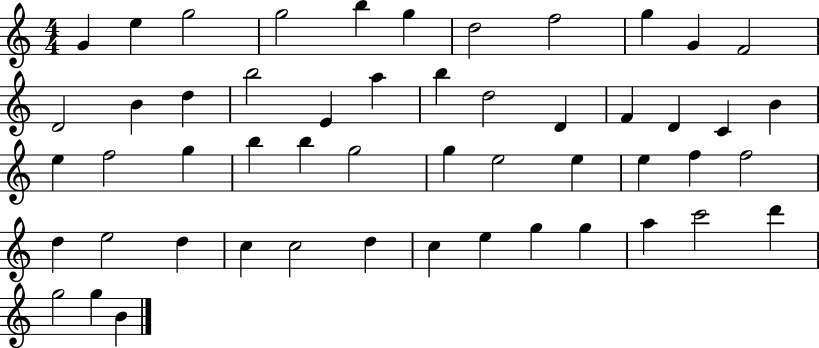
G4/q E5/q G5/h G5/h B5/q G5/q D5/h F5/h G5/q G4/q F4/h D4/h B4/q D5/q B5/h E4/q A5/q B5/q D5/h D4/q F4/q D4/q C4/q B4/q E5/q F5/h G5/q B5/q B5/q G5/h G5/q E5/h E5/q E5/q F5/q F5/h D5/q E5/h D5/q C5/q C5/h D5/q C5/q E5/q G5/q G5/q A5/q C6/h D6/q G5/h G5/q B4/q